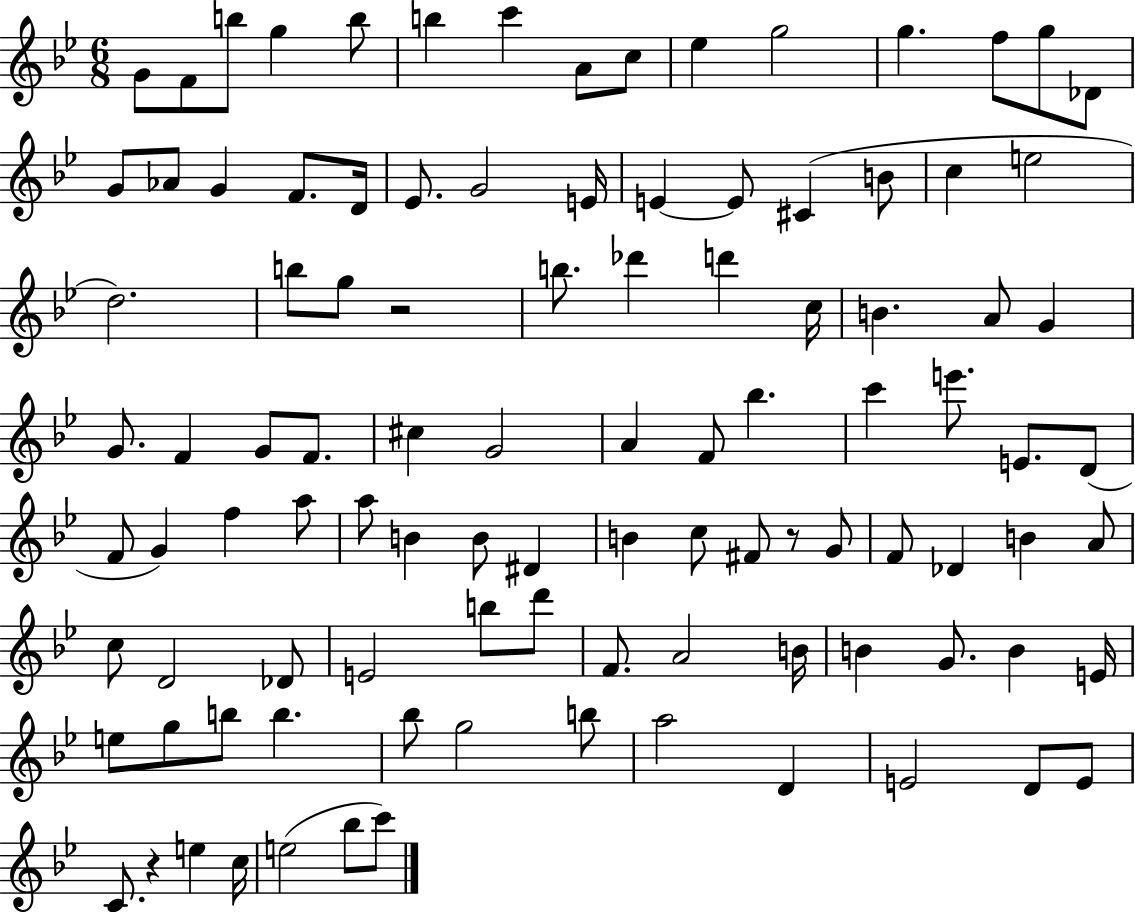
G4/e F4/e B5/e G5/q B5/e B5/q C6/q A4/e C5/e Eb5/q G5/h G5/q. F5/e G5/e Db4/e G4/e Ab4/e G4/q F4/e. D4/s Eb4/e. G4/h E4/s E4/q E4/e C#4/q B4/e C5/q E5/h D5/h. B5/e G5/e R/h B5/e. Db6/q D6/q C5/s B4/q. A4/e G4/q G4/e. F4/q G4/e F4/e. C#5/q G4/h A4/q F4/e Bb5/q. C6/q E6/e. E4/e. D4/e F4/e G4/q F5/q A5/e A5/e B4/q B4/e D#4/q B4/q C5/e F#4/e R/e G4/e F4/e Db4/q B4/q A4/e C5/e D4/h Db4/e E4/h B5/e D6/e F4/e. A4/h B4/s B4/q G4/e. B4/q E4/s E5/e G5/e B5/e B5/q. Bb5/e G5/h B5/e A5/h D4/q E4/h D4/e E4/e C4/e. R/q E5/q C5/s E5/h Bb5/e C6/e